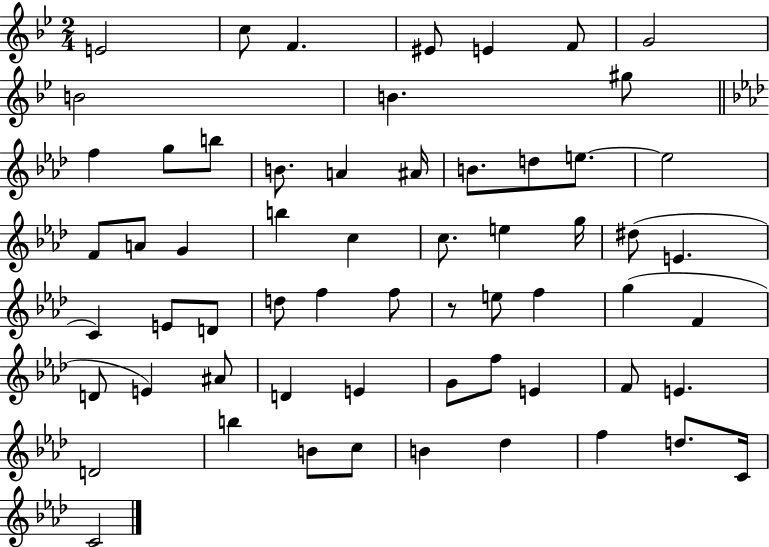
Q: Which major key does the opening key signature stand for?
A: Bb major